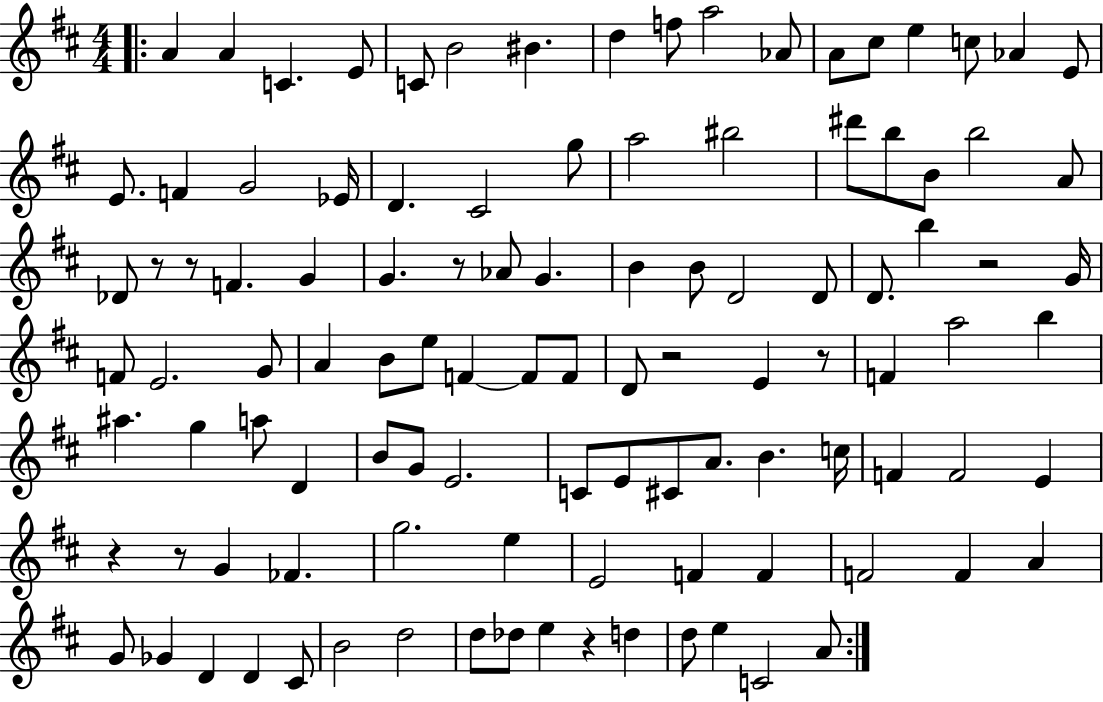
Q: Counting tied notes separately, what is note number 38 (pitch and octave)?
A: B4